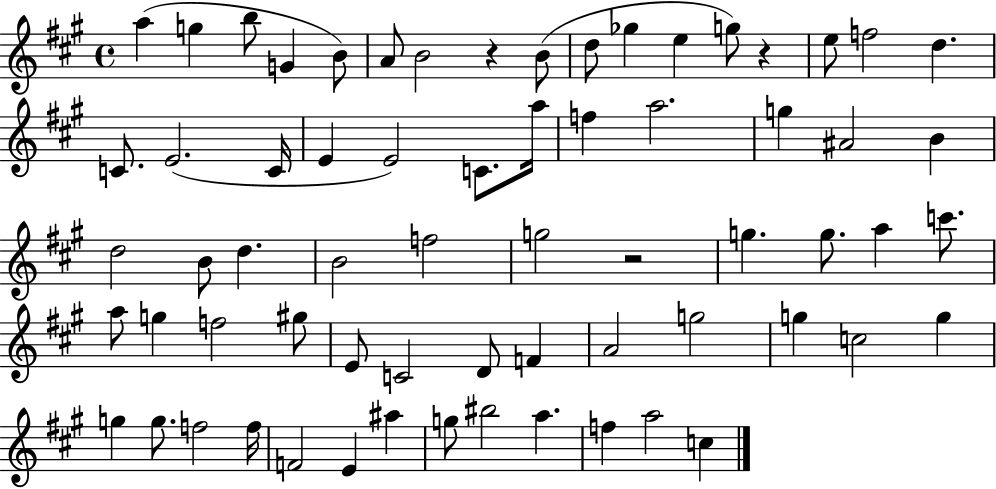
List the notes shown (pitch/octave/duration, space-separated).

A5/q G5/q B5/e G4/q B4/e A4/e B4/h R/q B4/e D5/e Gb5/q E5/q G5/e R/q E5/e F5/h D5/q. C4/e. E4/h. C4/s E4/q E4/h C4/e. A5/s F5/q A5/h. G5/q A#4/h B4/q D5/h B4/e D5/q. B4/h F5/h G5/h R/h G5/q. G5/e. A5/q C6/e. A5/e G5/q F5/h G#5/e E4/e C4/h D4/e F4/q A4/h G5/h G5/q C5/h G5/q G5/q G5/e. F5/h F5/s F4/h E4/q A#5/q G5/e B#5/h A5/q. F5/q A5/h C5/q